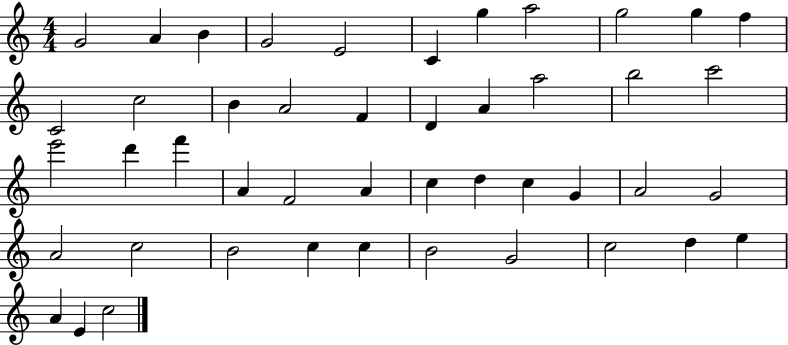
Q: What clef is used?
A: treble